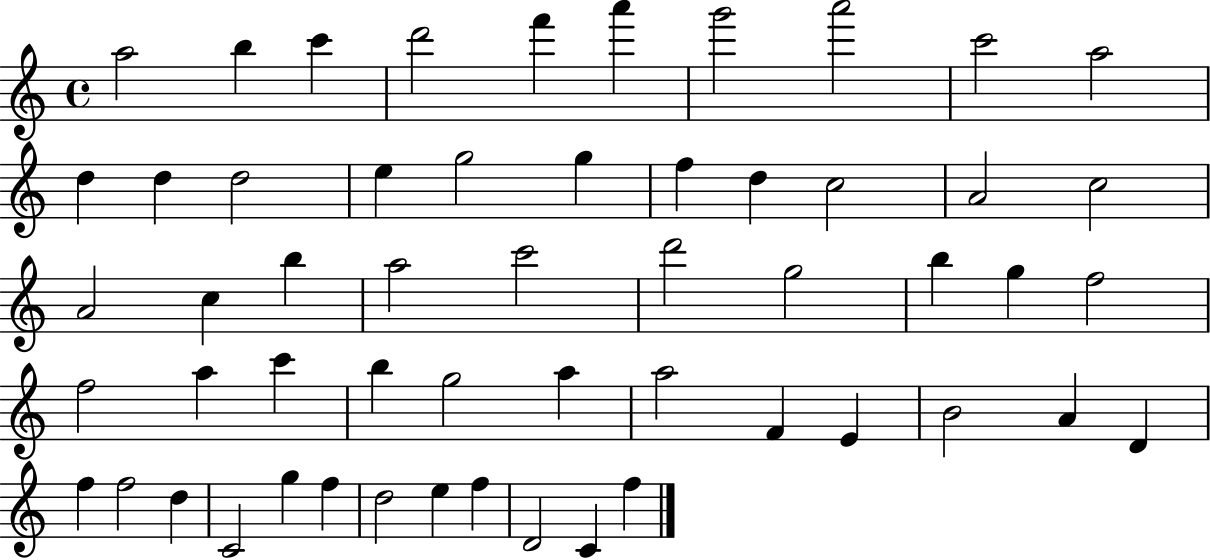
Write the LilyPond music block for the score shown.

{
  \clef treble
  \time 4/4
  \defaultTimeSignature
  \key c \major
  a''2 b''4 c'''4 | d'''2 f'''4 a'''4 | g'''2 a'''2 | c'''2 a''2 | \break d''4 d''4 d''2 | e''4 g''2 g''4 | f''4 d''4 c''2 | a'2 c''2 | \break a'2 c''4 b''4 | a''2 c'''2 | d'''2 g''2 | b''4 g''4 f''2 | \break f''2 a''4 c'''4 | b''4 g''2 a''4 | a''2 f'4 e'4 | b'2 a'4 d'4 | \break f''4 f''2 d''4 | c'2 g''4 f''4 | d''2 e''4 f''4 | d'2 c'4 f''4 | \break \bar "|."
}